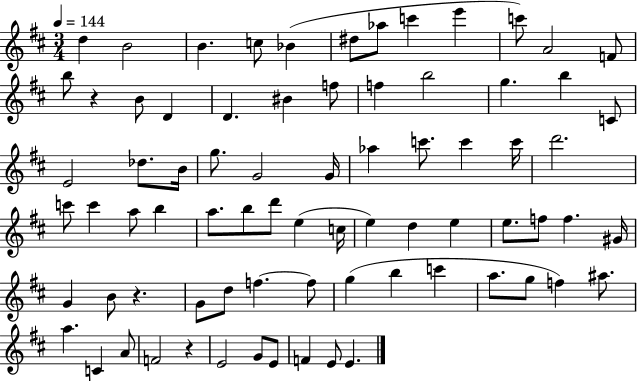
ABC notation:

X:1
T:
M:3/4
L:1/8
Q:1/4=144
K:D
d2 B4 | B3 =c (_B2 | ^d _a =c'2 e'2 | =c') A4 =F |
b z2 B D2 | D3 ^B2 =f | =f2 b4 | g3 b2 =C |
E4 _d3/2 B/2 | g3/2 G4 G/2 | _a2 =c'3/2 =c'2 =c'/2 | d'6 |
=c' =c'2 a b2 | a3/2 b d' (e2 =c/2 | e2) d2 e2 | e3/2 =f =f3 ^G/2 |
G2 B z3 | G d =f3- =f | (g2 b2 =c'2 | a3/2 g =f2) ^a3/2 |
a3 =C2 A | =F4 z2 | E4 G E | =F2 E E3 |]